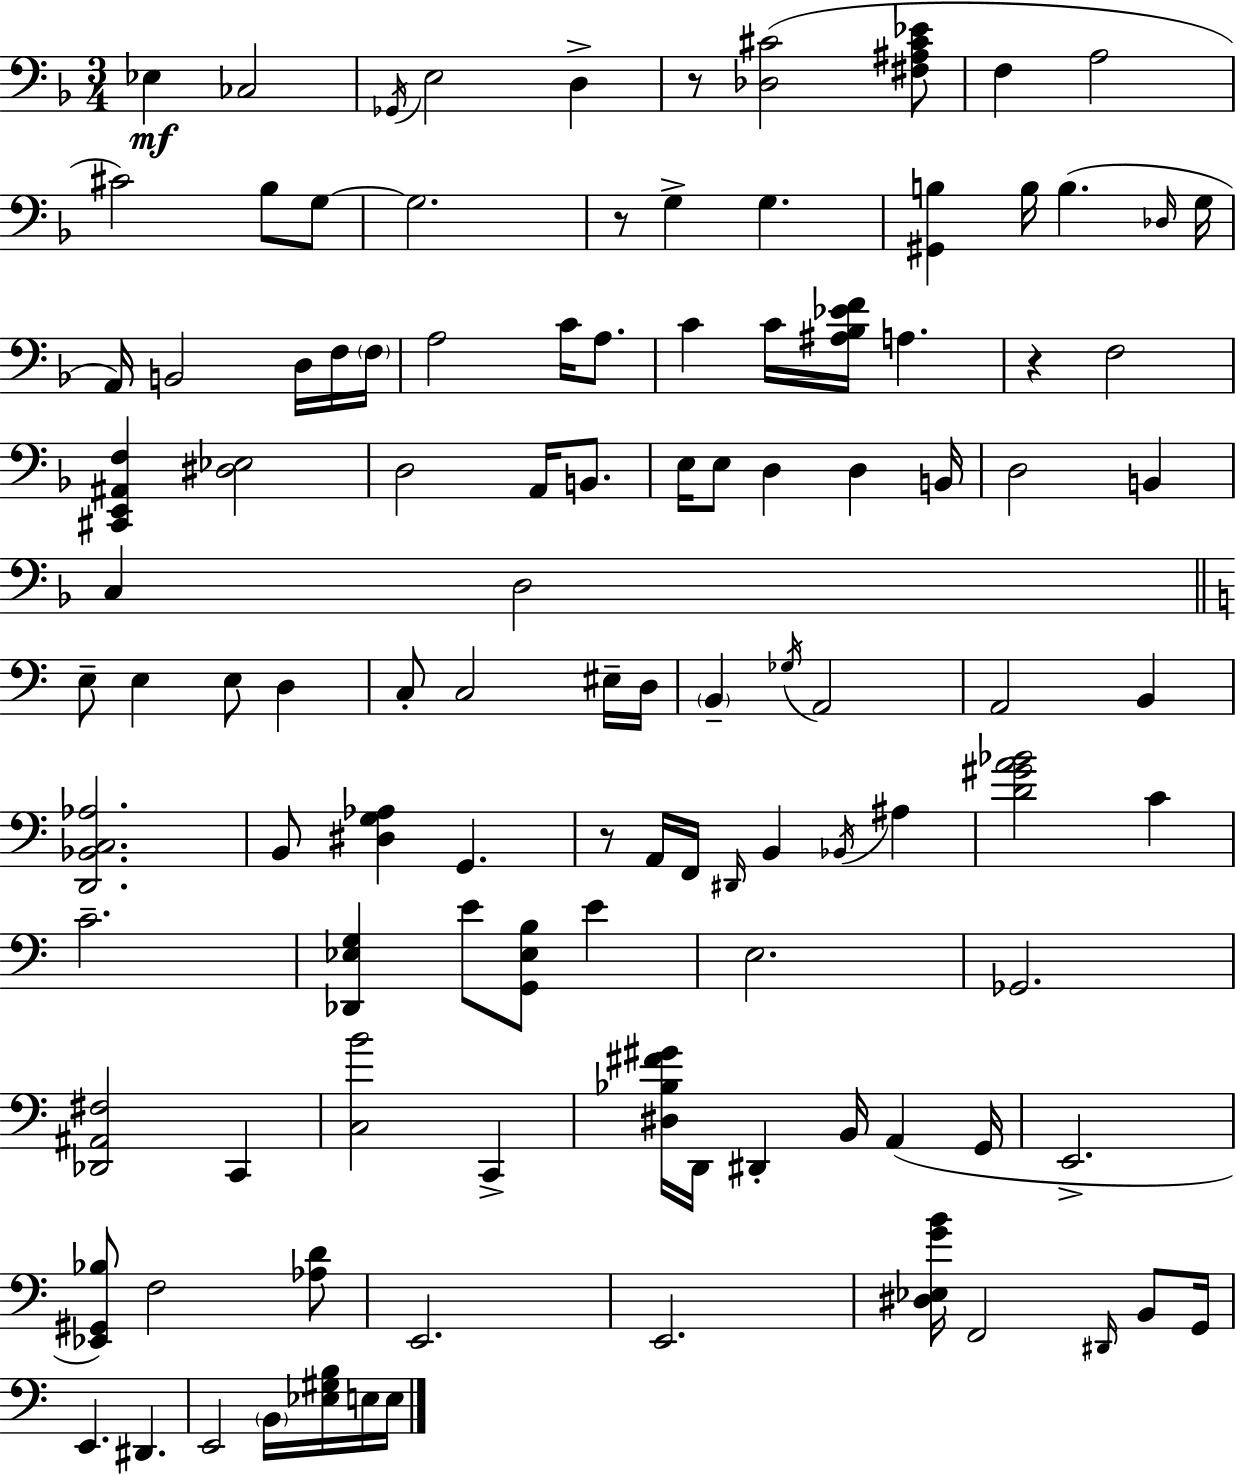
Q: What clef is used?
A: bass